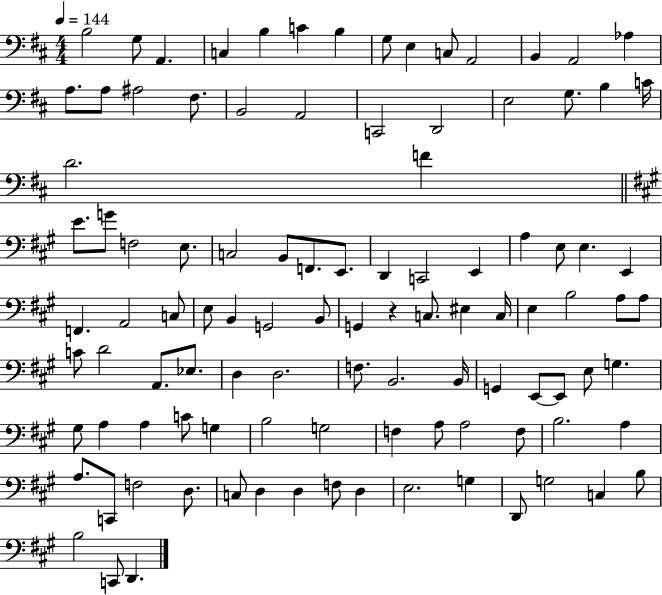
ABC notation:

X:1
T:
M:4/4
L:1/8
Q:1/4=144
K:D clef=bass
B,4 G, A,,3 | =C,2 B,2 =C2 B,2 | G, E,2 =C, A,,4 | B,,2 A,,4 _A,2 |
A,3/2 A, ^A,4 F,3/2 | B,,4 A,,4 | =C,,4 D,,4 | E,4 G,3/2 B,2 =C/2 |
D6 =F2 ||
K:A clef=bass
E3/2 =G =F,4 E,3/2 | =C,4 B,, =F,,3/2 E,,3/2 | D,,2 =C,,4 E,,2 | A,2 E, E,3 E,,2 |
=F,,3 A,,4 =C, | E, B,,2 =G,,4 B,, | =G,,2 z2 =C,3/2 ^E,2 =C,/2 | E,2 B,4 A, A, |
=C D4 A,,3/2 _E,3/2 | D,2 D,6 | =F,3/2 B,,6 B,,/2 | =G,,2 E,,- E,, E, =G,3 |
G, A,2 A,2 =C =G,2 | B,4 =G,4 | =F,2 A, A,4 =F, | B,6 A,2 |
A,3/2 =C,, =F,4 D,3/2 | =C, D,2 D,2 =F, D,2 | E,6 =G,2 | D,, =G,4 =C,2 B, |
B,4 =C,, D,,3 |]